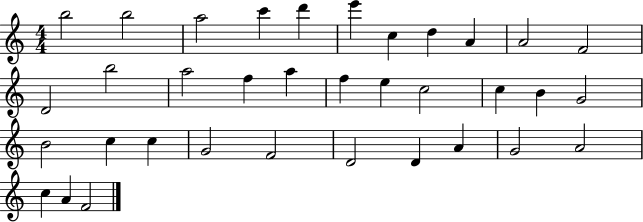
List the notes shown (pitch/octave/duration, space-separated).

B5/h B5/h A5/h C6/q D6/q E6/q C5/q D5/q A4/q A4/h F4/h D4/h B5/h A5/h F5/q A5/q F5/q E5/q C5/h C5/q B4/q G4/h B4/h C5/q C5/q G4/h F4/h D4/h D4/q A4/q G4/h A4/h C5/q A4/q F4/h